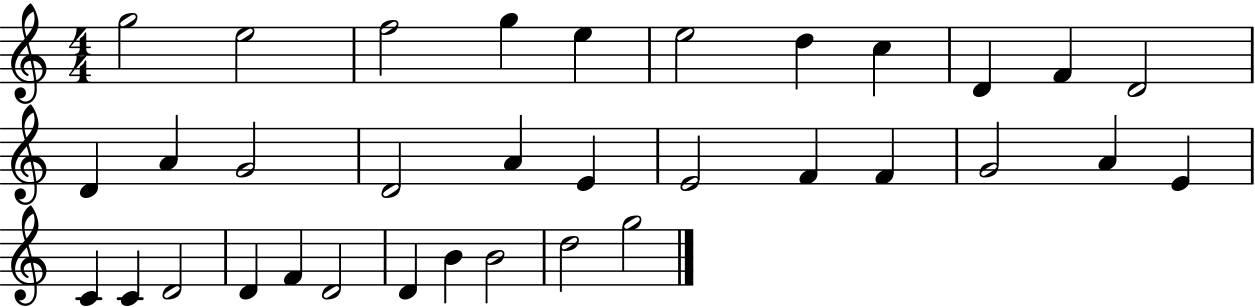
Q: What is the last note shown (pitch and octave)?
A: G5